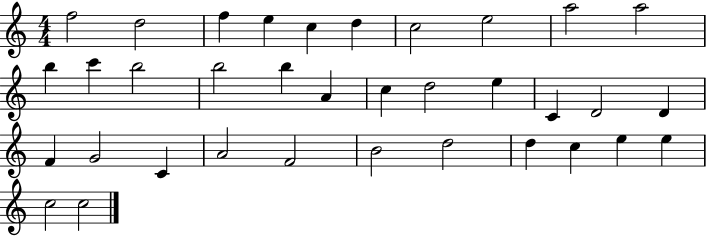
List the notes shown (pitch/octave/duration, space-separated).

F5/h D5/h F5/q E5/q C5/q D5/q C5/h E5/h A5/h A5/h B5/q C6/q B5/h B5/h B5/q A4/q C5/q D5/h E5/q C4/q D4/h D4/q F4/q G4/h C4/q A4/h F4/h B4/h D5/h D5/q C5/q E5/q E5/q C5/h C5/h